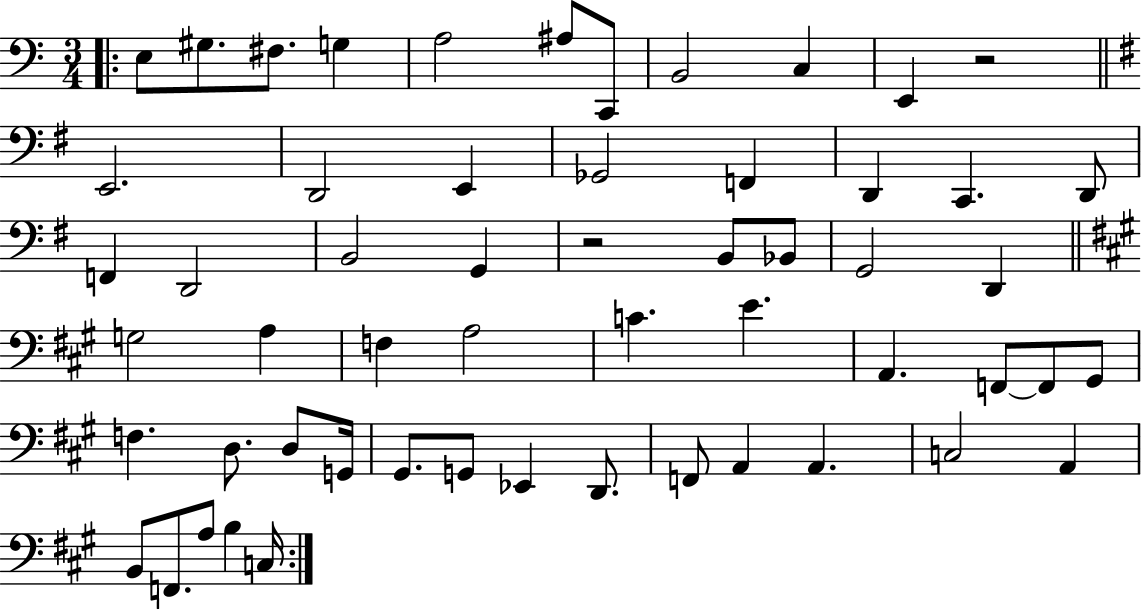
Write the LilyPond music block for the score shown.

{
  \clef bass
  \numericTimeSignature
  \time 3/4
  \key c \major
  \repeat volta 2 { \bar ".|:" e8 gis8. fis8. g4 | a2 ais8 c,8 | b,2 c4 | e,4 r2 | \break \bar "||" \break \key g \major e,2. | d,2 e,4 | ges,2 f,4 | d,4 c,4. d,8 | \break f,4 d,2 | b,2 g,4 | r2 b,8 bes,8 | g,2 d,4 | \break \bar "||" \break \key a \major g2 a4 | f4 a2 | c'4. e'4. | a,4. f,8~ f,8 gis,8 | \break f4. d8. d8 g,16 | gis,8. g,8 ees,4 d,8. | f,8 a,4 a,4. | c2 a,4 | \break b,8 f,8. a8 b4 c16 | }
}